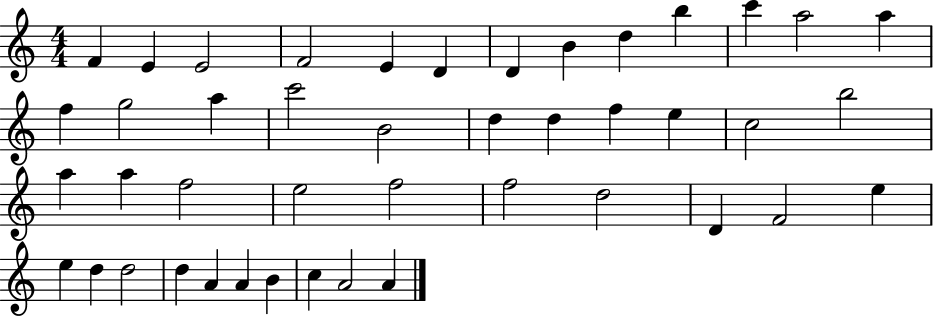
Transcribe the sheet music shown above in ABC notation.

X:1
T:
M:4/4
L:1/8
K:C
F2 E2 E4 | F4 E2 D2 | D2 B2 d2 b2 | c'2 a4 a2 |
f2 g4 a2 | c'4 B4 | d2 d2 f2 e2 | c4 b4 |
a2 a2 f4 | e4 f4 | f4 d4 | D2 F4 e2 |
e2 d2 d4 | d2 A2 A2 B2 | c2 A4 A2 |]